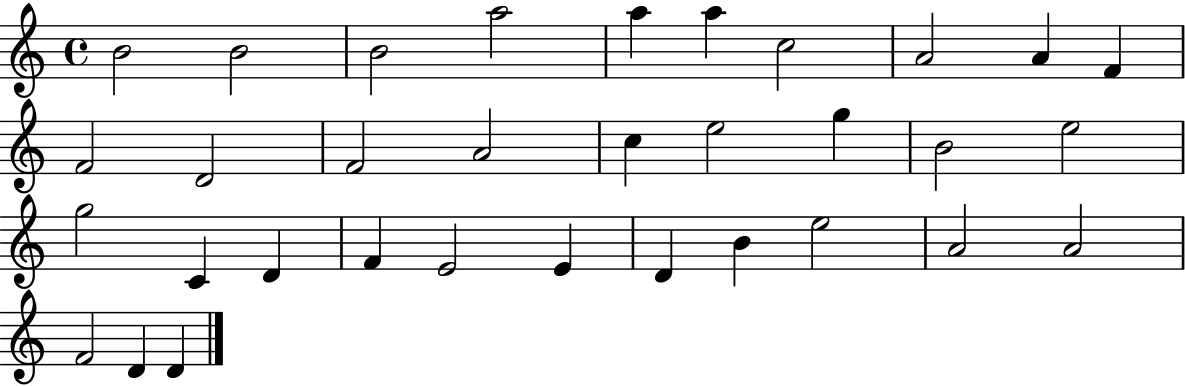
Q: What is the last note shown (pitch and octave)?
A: D4